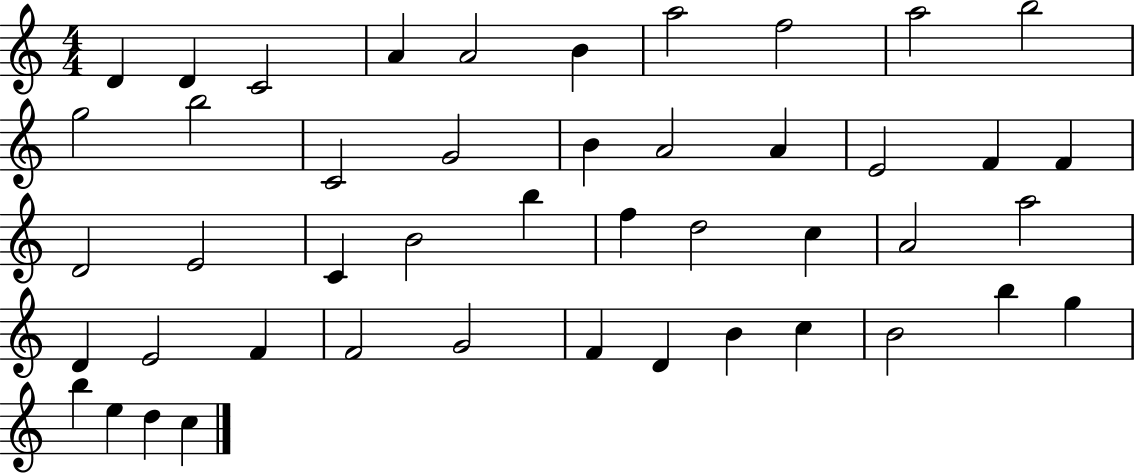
D4/q D4/q C4/h A4/q A4/h B4/q A5/h F5/h A5/h B5/h G5/h B5/h C4/h G4/h B4/q A4/h A4/q E4/h F4/q F4/q D4/h E4/h C4/q B4/h B5/q F5/q D5/h C5/q A4/h A5/h D4/q E4/h F4/q F4/h G4/h F4/q D4/q B4/q C5/q B4/h B5/q G5/q B5/q E5/q D5/q C5/q